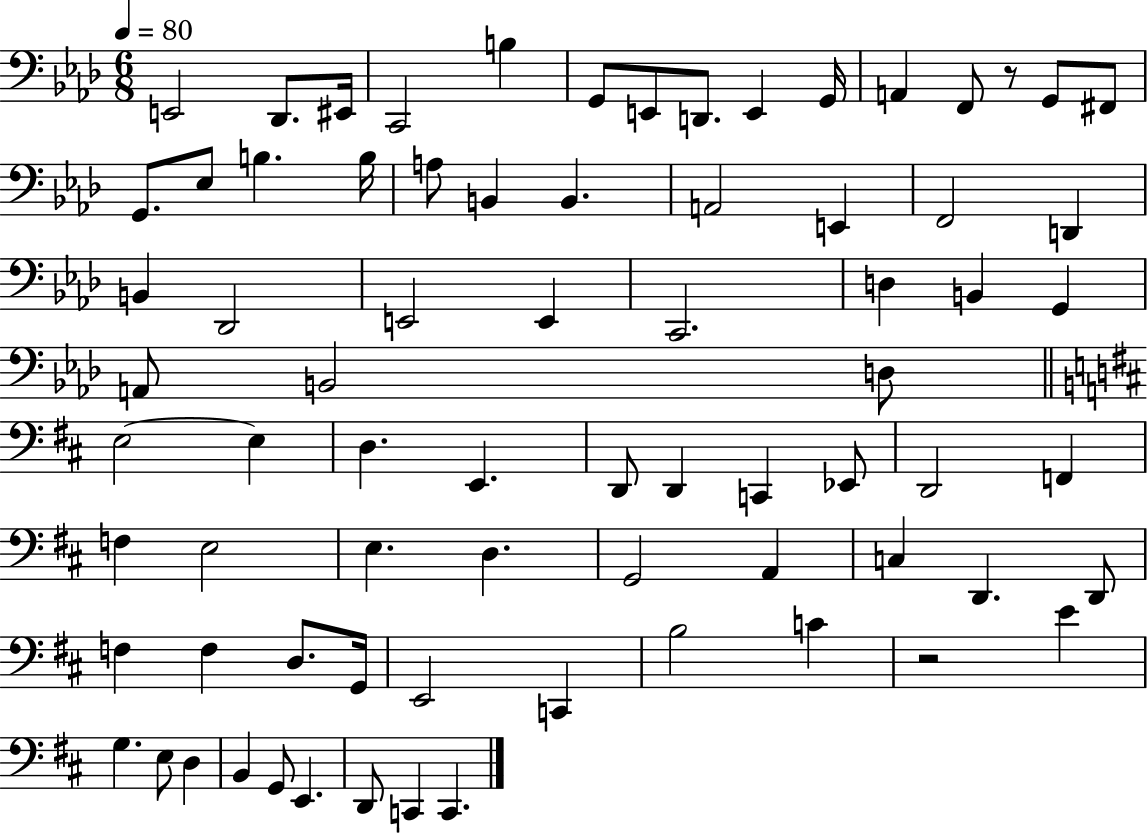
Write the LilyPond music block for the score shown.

{
  \clef bass
  \numericTimeSignature
  \time 6/8
  \key aes \major
  \tempo 4 = 80
  e,2 des,8. eis,16 | c,2 b4 | g,8 e,8 d,8. e,4 g,16 | a,4 f,8 r8 g,8 fis,8 | \break g,8. ees8 b4. b16 | a8 b,4 b,4. | a,2 e,4 | f,2 d,4 | \break b,4 des,2 | e,2 e,4 | c,2. | d4 b,4 g,4 | \break a,8 b,2 d8 | \bar "||" \break \key d \major e2~ e4 | d4. e,4. | d,8 d,4 c,4 ees,8 | d,2 f,4 | \break f4 e2 | e4. d4. | g,2 a,4 | c4 d,4. d,8 | \break f4 f4 d8. g,16 | e,2 c,4 | b2 c'4 | r2 e'4 | \break g4. e8 d4 | b,4 g,8 e,4. | d,8 c,4 c,4. | \bar "|."
}